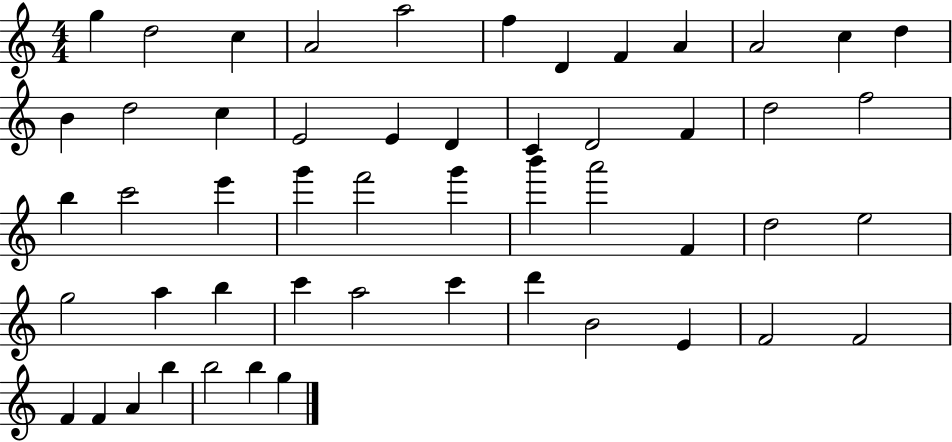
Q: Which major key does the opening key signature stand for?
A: C major